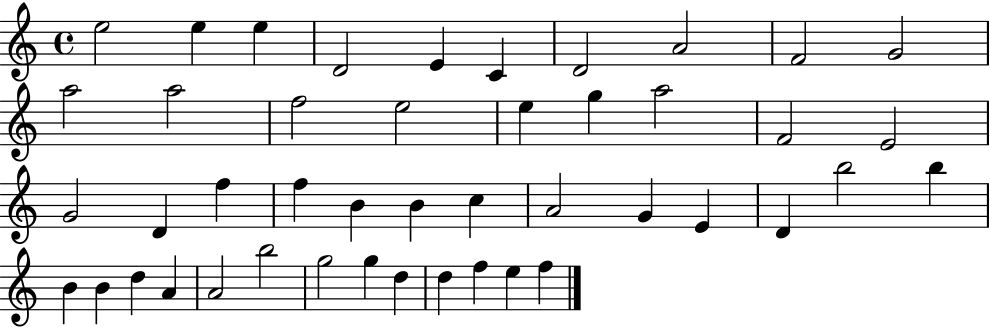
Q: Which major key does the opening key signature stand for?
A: C major